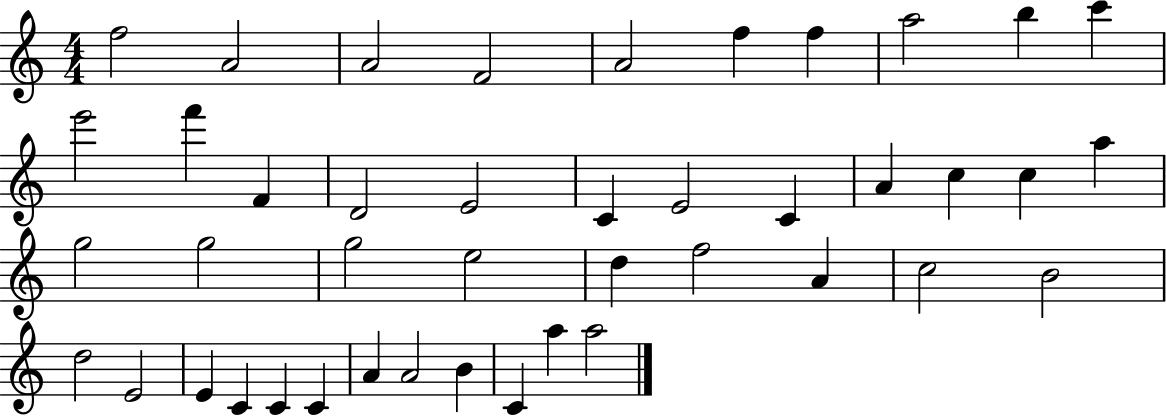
F5/h A4/h A4/h F4/h A4/h F5/q F5/q A5/h B5/q C6/q E6/h F6/q F4/q D4/h E4/h C4/q E4/h C4/q A4/q C5/q C5/q A5/q G5/h G5/h G5/h E5/h D5/q F5/h A4/q C5/h B4/h D5/h E4/h E4/q C4/q C4/q C4/q A4/q A4/h B4/q C4/q A5/q A5/h